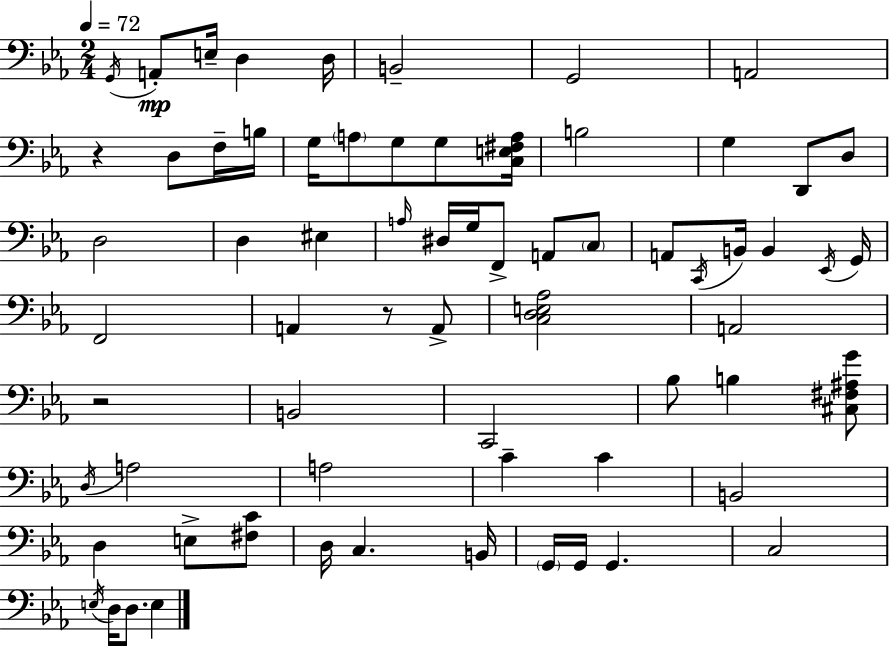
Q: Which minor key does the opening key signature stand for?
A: C minor